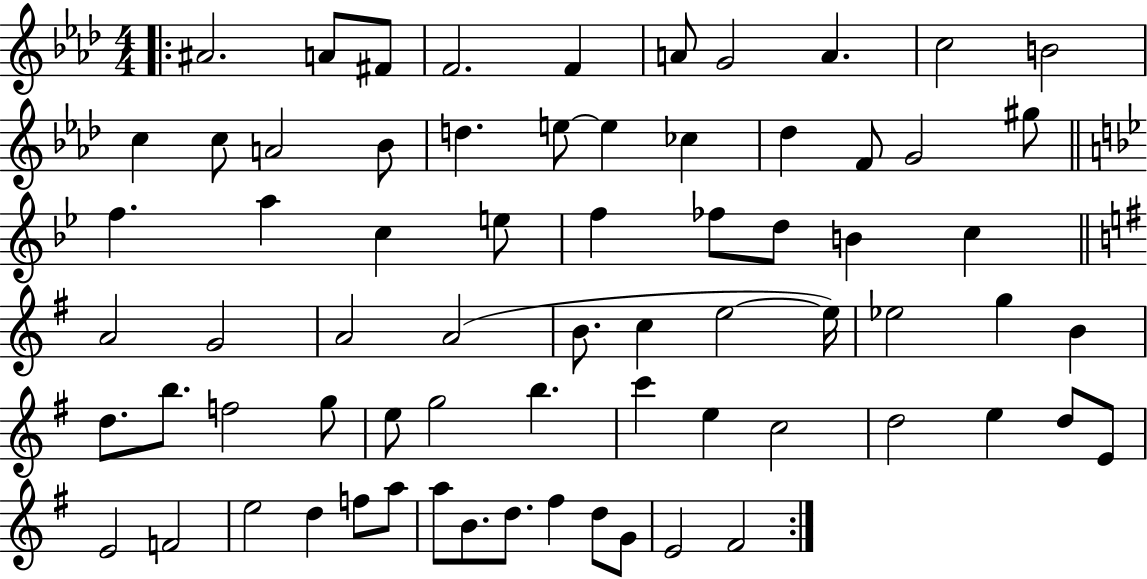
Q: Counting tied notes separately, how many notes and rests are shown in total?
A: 70